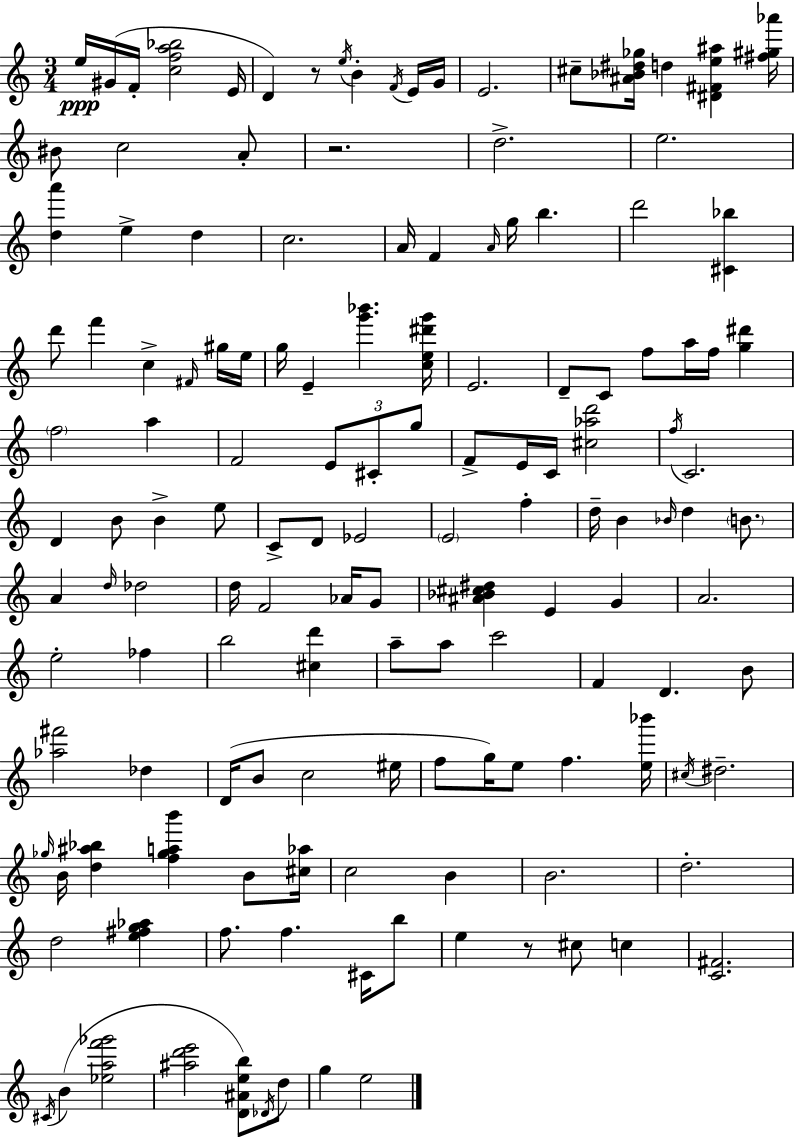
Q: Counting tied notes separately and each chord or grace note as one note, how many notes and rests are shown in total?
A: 142